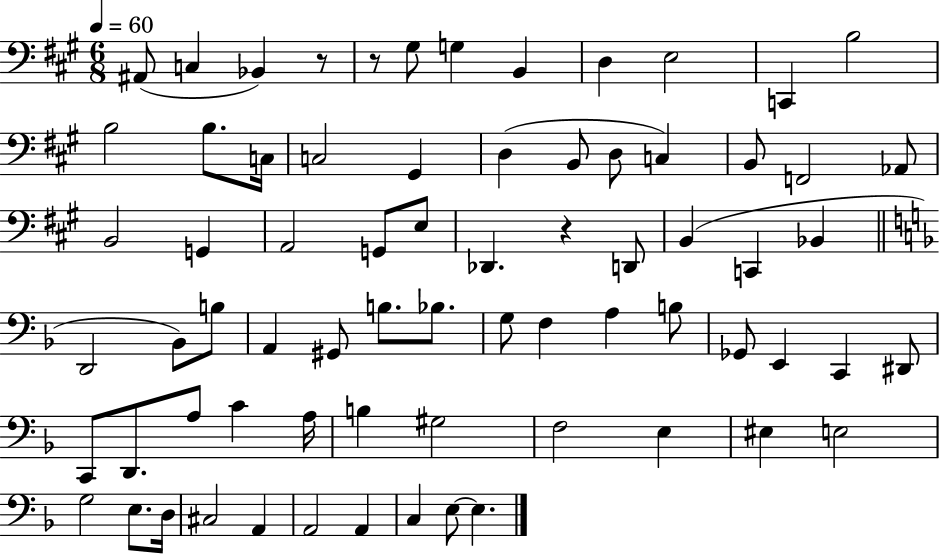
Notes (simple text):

A#2/e C3/q Bb2/q R/e R/e G#3/e G3/q B2/q D3/q E3/h C2/q B3/h B3/h B3/e. C3/s C3/h G#2/q D3/q B2/e D3/e C3/q B2/e F2/h Ab2/e B2/h G2/q A2/h G2/e E3/e Db2/q. R/q D2/e B2/q C2/q Bb2/q D2/h Bb2/e B3/e A2/q G#2/e B3/e. Bb3/e. G3/e F3/q A3/q B3/e Gb2/e E2/q C2/q D#2/e C2/e D2/e. A3/e C4/q A3/s B3/q G#3/h F3/h E3/q E#3/q E3/h G3/h E3/e. D3/s C#3/h A2/q A2/h A2/q C3/q E3/e E3/q.